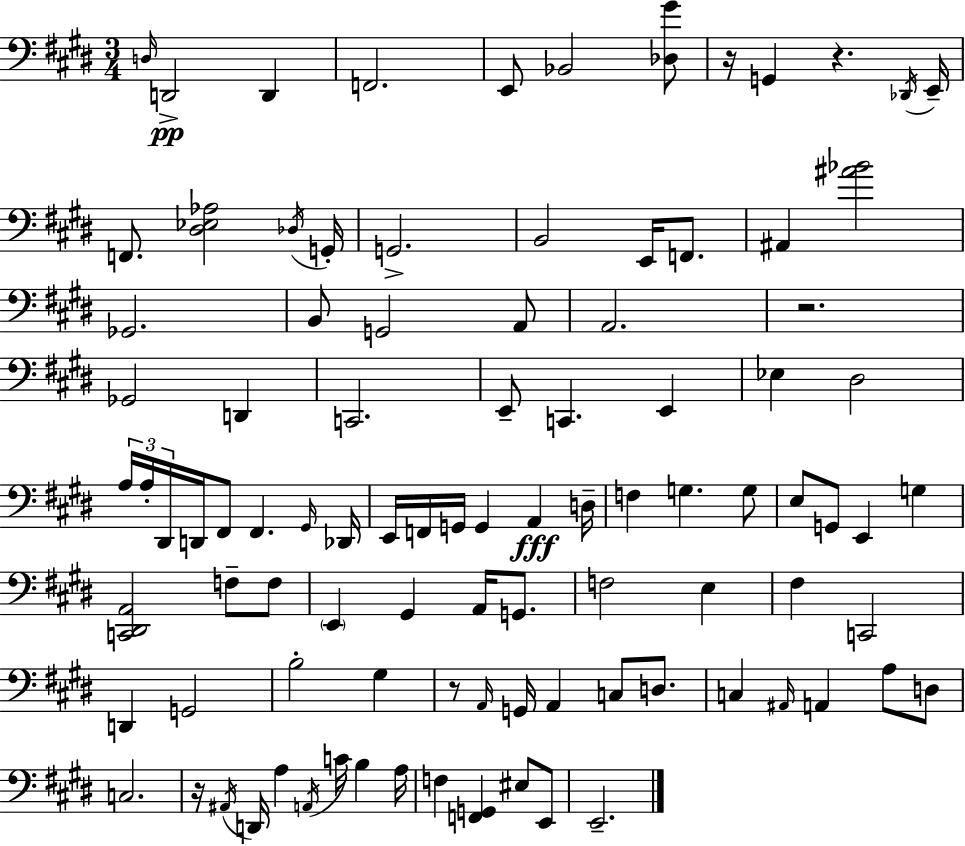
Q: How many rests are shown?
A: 5